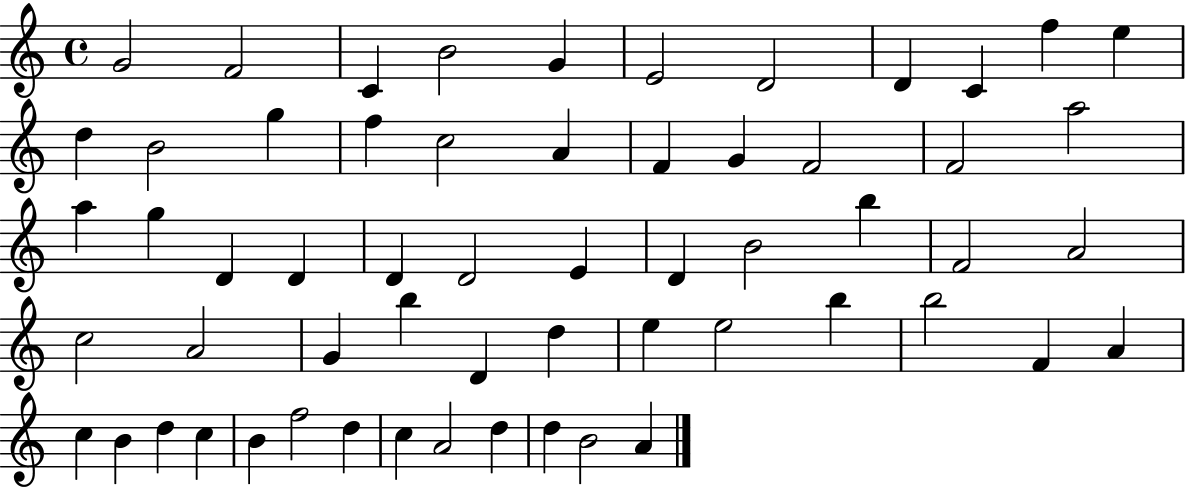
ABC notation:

X:1
T:
M:C
L:1/8
K:C
G4 F4 | C2 B4 G2 | E4 D4 | D2 C2 f2 e2 |
d2 B4 g2 | f2 c4 A2 | F2 G2 F4 | F4 a4 |
a2 g2 D2 D2 | D2 D4 E2 | D2 B4 b2 | F4 A4 |
c4 A4 | G2 b2 D2 d2 | e2 e4 b2 | b4 F2 A2 |
c2 B2 d2 c2 | B2 f4 d2 | c2 A4 d2 | d2 B4 A2 |]